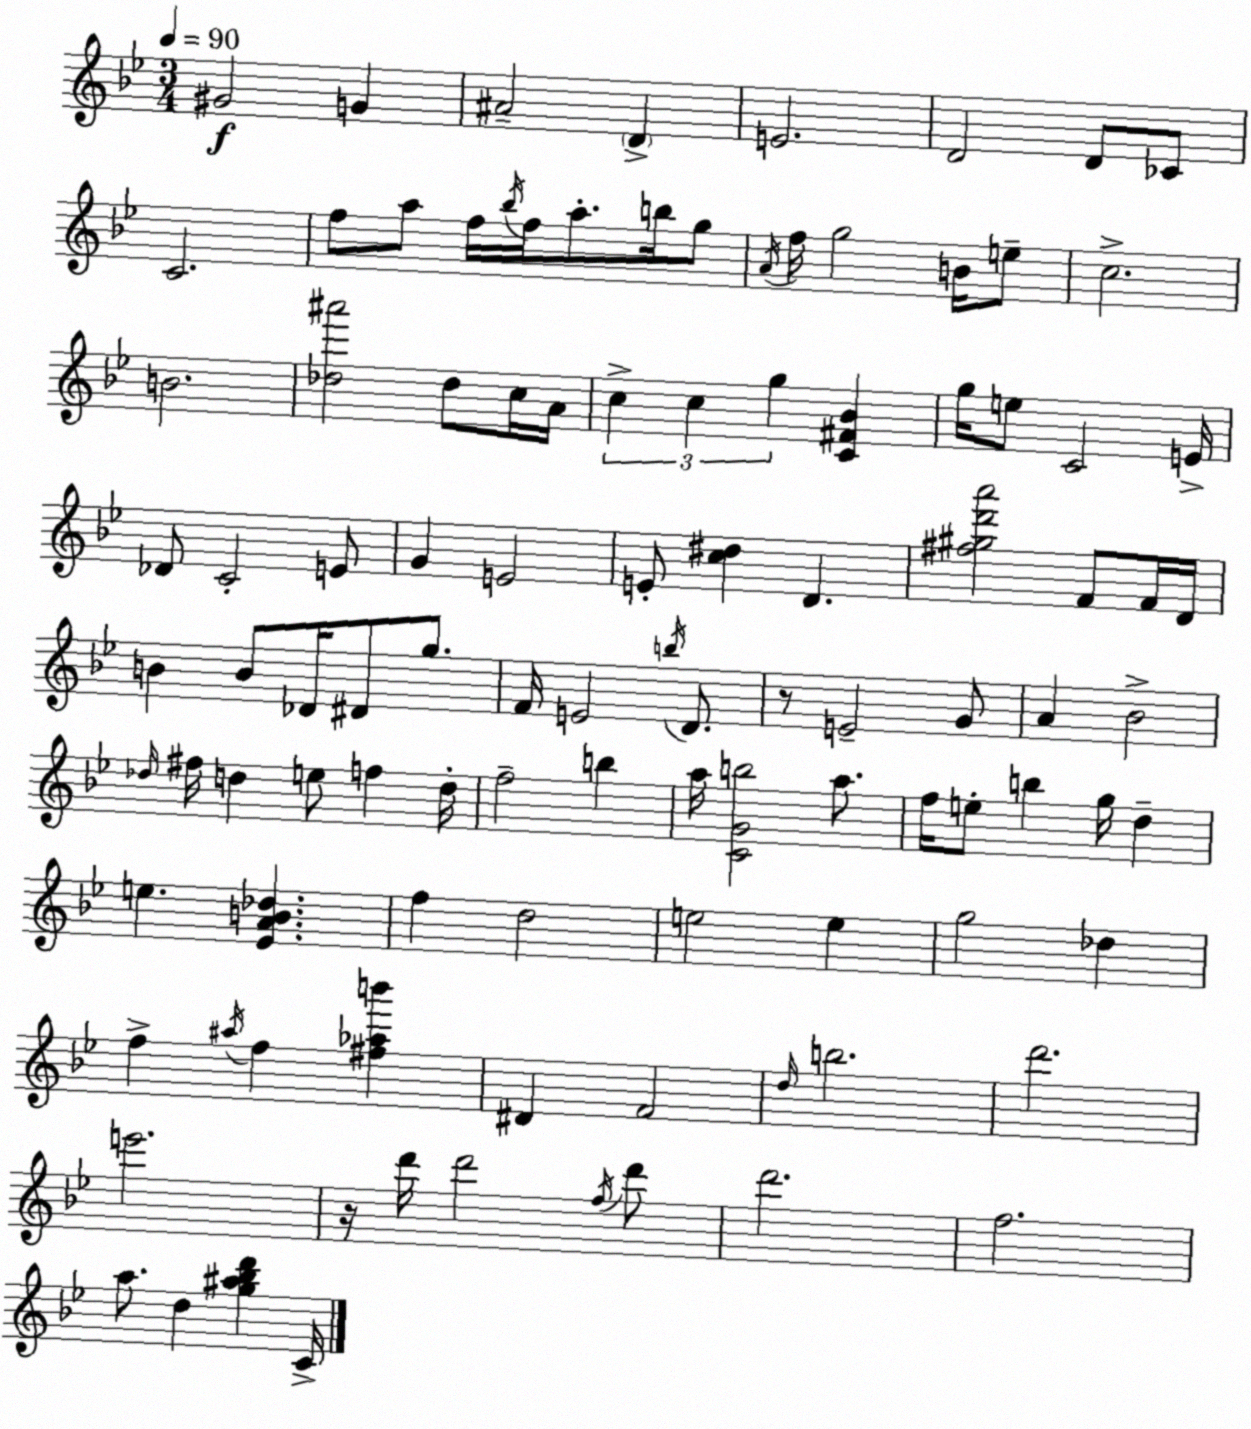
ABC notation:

X:1
T:
M:3/4
L:1/8
Q:1/4=90
K:Gm
!f!^G4 =G2 | !tenuto!^A4 !accent!D2 | =E6 | D4 D _C |
C6 | f a f/2 {/b/2} f/2 .a3/2 =b/2 g | {/A/2} f/2 g4 =B/2 !tenuto!=e | !accent!c6 |
=B6 | [_d^a']4 _d c/2 =A/2 | (3!accent!c2 c2 g2 [C^FB]2 | g/2 =e C4 !accent!=E/2 |
_D .C4 =E | G2 =E4 | .=E [c^d]2 =D3 | [^f^gd'a']4 =F =F/2 D/2 |
=B2 =B _D/2 ^D g3/2 | F/2 =E4 {/=b/2} D3/2 | z !tenuto!=E4 G | A2 !accent!B4 |
{_d/2} ^f/2 =d2 =e =f2 .=d/2 | !tenuto!f4 =b2 | a/2 [CG=b]4 a3/2 | f/2 .=e =b2 g/2 !tenuto!d2 |
=e3 [_EA=B_d]3 | f2 d4 | =e4 =e2 | g4 _d2 |
!accent!f2 {/^a/2} f2 [^f_a=b']2 | ^D2 F4 | {d/2} =b6 | d'6 |
=e'6 | z/2 d'/2 d'4 {/f/2} d' | d'6 | f6 |
a3/2 d2 [g^abd']2 !accent!C/2 |]